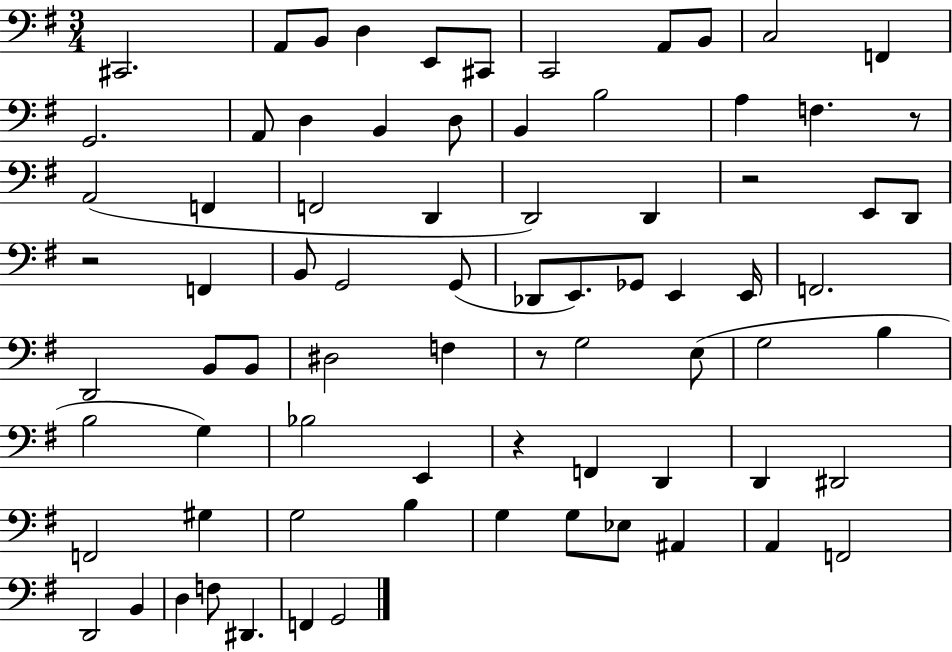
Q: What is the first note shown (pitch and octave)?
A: C#2